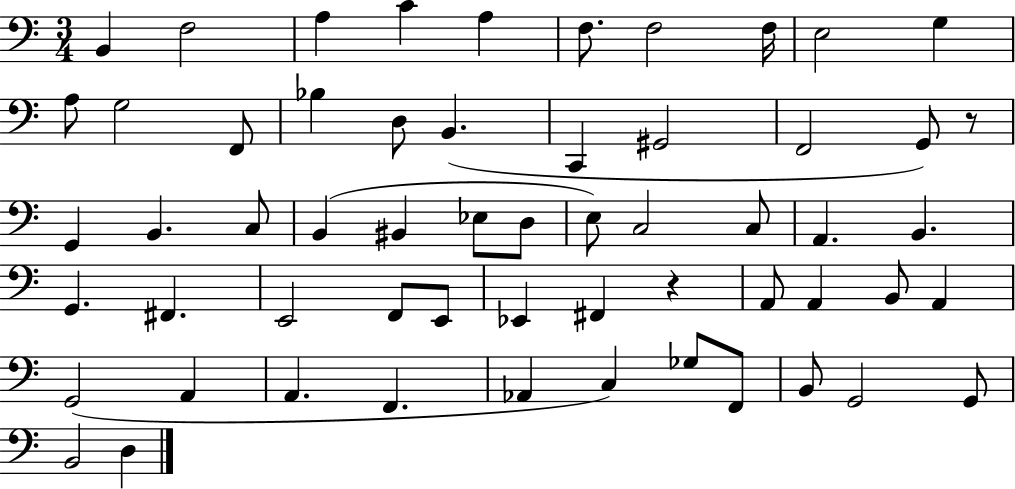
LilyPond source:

{
  \clef bass
  \numericTimeSignature
  \time 3/4
  \key c \major
  b,4 f2 | a4 c'4 a4 | f8. f2 f16 | e2 g4 | \break a8 g2 f,8 | bes4 d8 b,4.( | c,4 gis,2 | f,2 g,8) r8 | \break g,4 b,4. c8 | b,4( bis,4 ees8 d8 | e8) c2 c8 | a,4. b,4. | \break g,4. fis,4. | e,2 f,8 e,8 | ees,4 fis,4 r4 | a,8 a,4 b,8 a,4 | \break g,2( a,4 | a,4. f,4. | aes,4 c4) ges8 f,8 | b,8 g,2 g,8 | \break b,2 d4 | \bar "|."
}